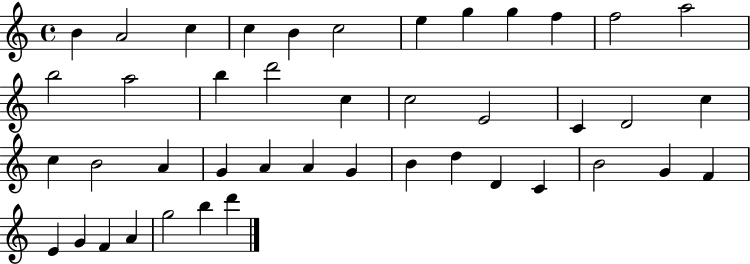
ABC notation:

X:1
T:
M:C
L:1/8
K:C
B2 A4 c2 | c2 B2 c4 | e2 g2 g2 f2 | f4 a4 |
b4 a4 | b2 d'4 c2 | c4 E4 | C2 D4 c2 |
c2 B4 A2 | G2 A2 A2 G2 | B2 d2 D2 C2 | B4 G2 F2 |
E2 G2 F2 A2 | g4 b2 d'2 |]